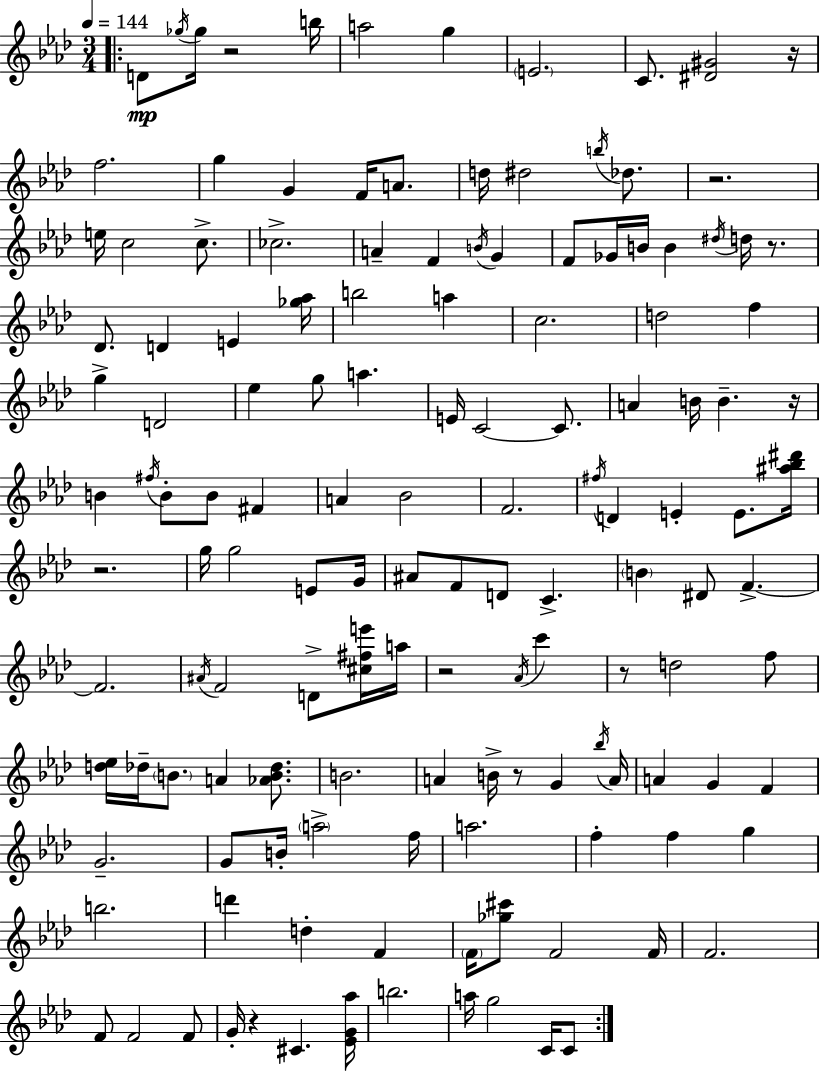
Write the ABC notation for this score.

X:1
T:
M:3/4
L:1/8
Q:1/4=144
K:Ab
|: !mp!=D {/_g/2} _g/2 z4 =b/2 | =a4 g2 | =E6 | C3/2 [^D^G]4 z/2 |
f6 | g2 G2 F/2 =A3/2 | =d/2 ^d4 {/=b/2} _d3/2 | z6 |
=e/2 c4 !accent!c3/2 | !accent!_c6 | !tenuto!=A2 F2 {/=B/2} G2 | F _G/2 =B/2 =B2 {/^d/2} =d/2 z3/2 |
D3/2 =D2 =E2 [_ga]/2 | =b4 =a2 | c6 | =d4 f2 |
!accent!g2 =D4 | e2 g =a3 | =E/2 C4- C3/2 | =A2 =B/2 !tenuto!=B3 z/2 |
=B2 {/^f/2} .=B =B ^F2 | =A2 B4 | F6 | {/^f/2} =D2 .=E2 =E3/2 [^ab^d']/2 |
z6 | g/2 g4 =E G/2 | ^A F =D !accent!C3 | =B2 ^D !accent!F3- |
F6 | {/^A/2} F4 !accent!=D [^c^f=e']/2 =a/2 | z4 {/A/2} c'2 | z =d4 f |
[=de]/2 !tenuto!_d/2 =B3/2 =A2 [_A=B_d]3/2 | =B6 | =A2 !accent!=B/2 z G2 {/_b/2} =A/2 | =A2 G2 F2 |
!tenuto!G6 | G .=B/2 !accent!=a4 f/2 | =a6 | .f2 f2 g2 |
=b6 | =d'2 .=d2 F2 | F/2 [_g^c'] F4 F/2 | F6 |
F F4 F | .G/2 z2 ^C3 [EGa]/2 | =b6 | =a/2 g4 C/2 C :|